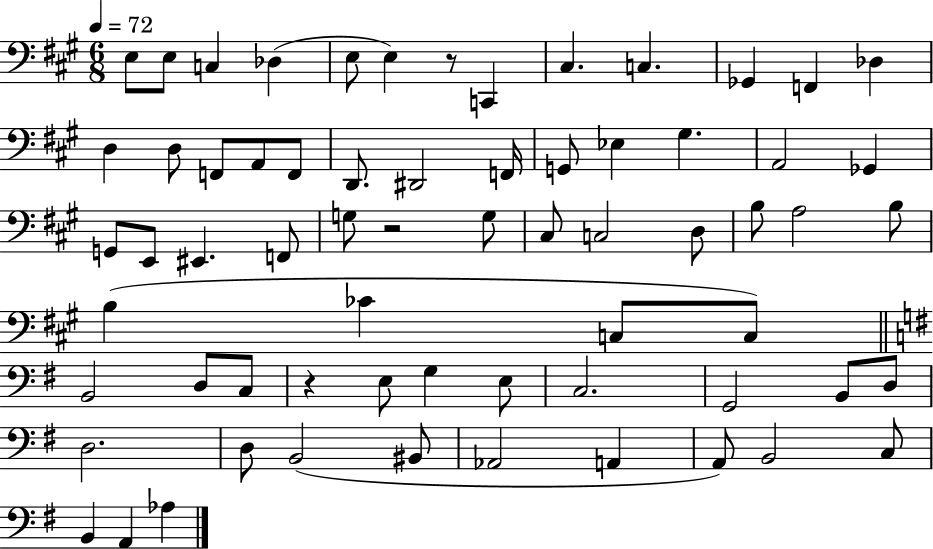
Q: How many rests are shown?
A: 3